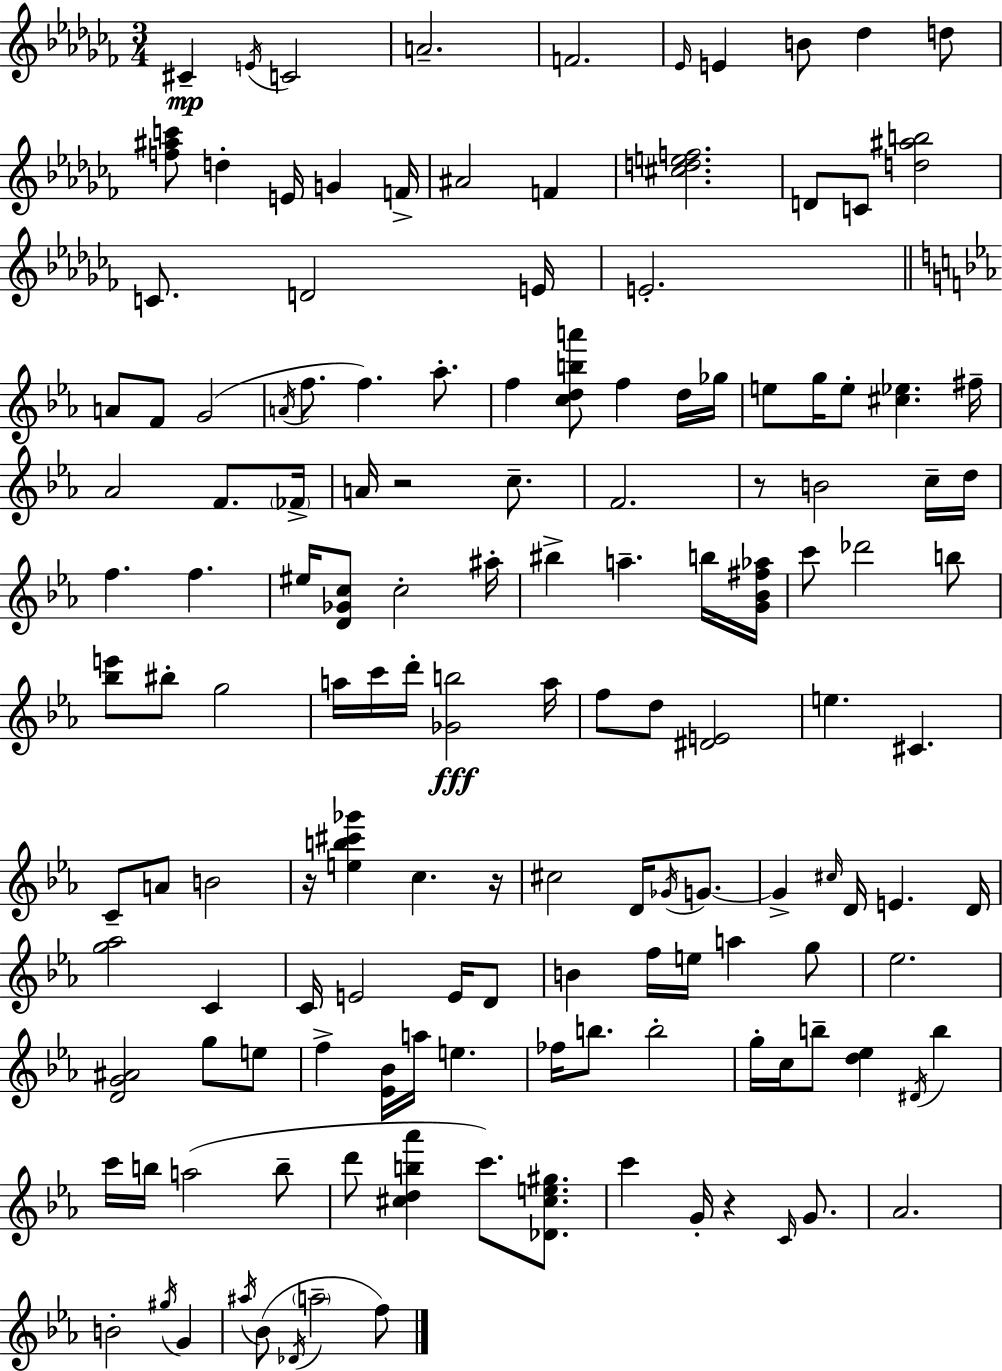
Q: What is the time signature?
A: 3/4